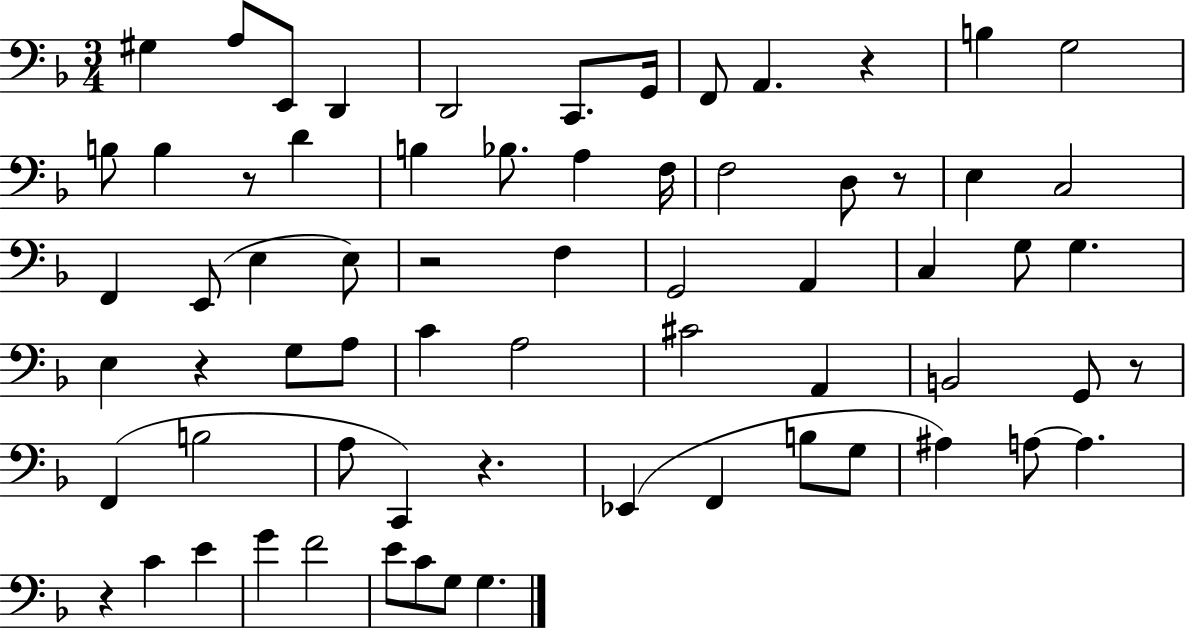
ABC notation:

X:1
T:
M:3/4
L:1/8
K:F clef=bass
^G,2 A, E,, D,,2 | D,,4 C,,3/2 G,,/2 | F,, A,,3 z2 | =B,2 G,4 |
=B, =B,2 z D2 | =B,2 _B,3/2 A,2 F,/2 | F,4 D, z | E,2 C,4 |
F,,2 (E,, E,2 E,) | z4 F,2 | G,,4 A,,2 | C,2 G, G,3 |
E,2 z2 G, A, | C2 A,4 | ^C4 A,,2 | =B,,4 G,, z |
(F,,2 =B,4 | A, C,,2) z3 | (_E,,2 F,,2 =B, G, | ^A,2) =A,- =A,3 |
z2 C2 E2 | G2 F4 | E C G, G,3 |]